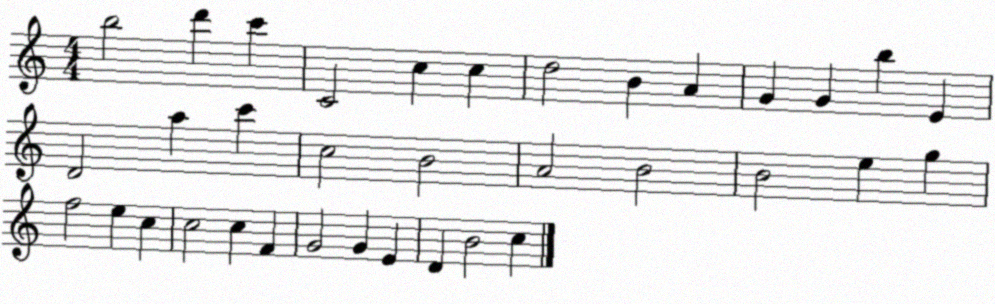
X:1
T:
M:4/4
L:1/8
K:C
b4 d'2 c'2 | C4 c2 c2 | d4 B2 A2 | G2 G2 b2 E2 |
D4 a2 c'2 | c4 B4 | A4 B4 | B4 e2 g2 |
f4 e2 c2 | c4 c2 F2 | G4 G2 E2 | D2 B4 c2 |]